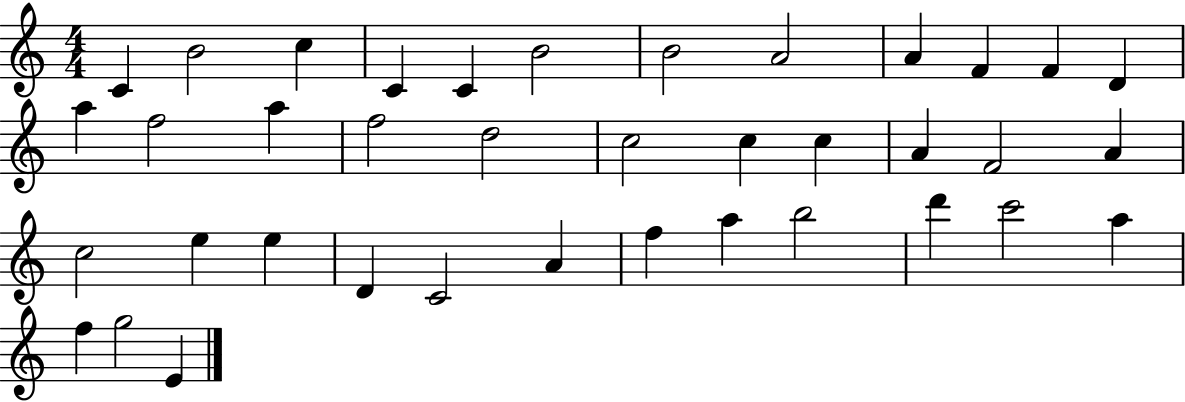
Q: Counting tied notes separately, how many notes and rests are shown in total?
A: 38